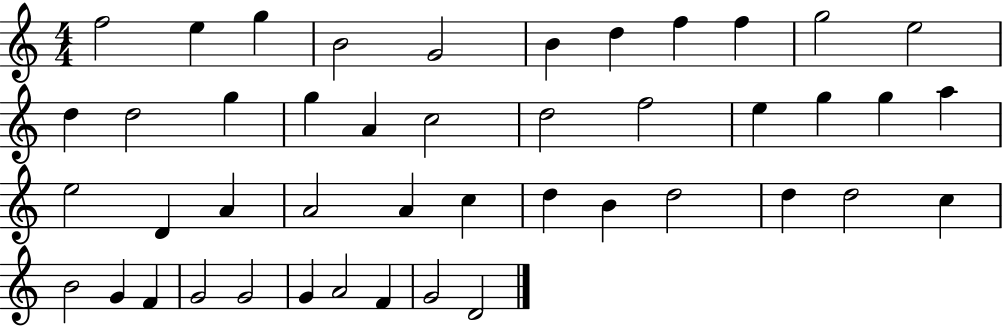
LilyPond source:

{
  \clef treble
  \numericTimeSignature
  \time 4/4
  \key c \major
  f''2 e''4 g''4 | b'2 g'2 | b'4 d''4 f''4 f''4 | g''2 e''2 | \break d''4 d''2 g''4 | g''4 a'4 c''2 | d''2 f''2 | e''4 g''4 g''4 a''4 | \break e''2 d'4 a'4 | a'2 a'4 c''4 | d''4 b'4 d''2 | d''4 d''2 c''4 | \break b'2 g'4 f'4 | g'2 g'2 | g'4 a'2 f'4 | g'2 d'2 | \break \bar "|."
}